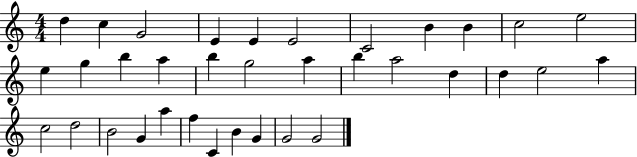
X:1
T:
M:4/4
L:1/8
K:C
d2 c2 G4 | E2 E2 E4 | C4 B2 B2 | c4 e4 |
e2 g2 b2 a2 | b2 g4 a2 | b2 a4 d2 | d2 e4 a2 |
c4 d4 | B4 G2 a2 | f2 C2 B2 G2 | G4 G4 |]